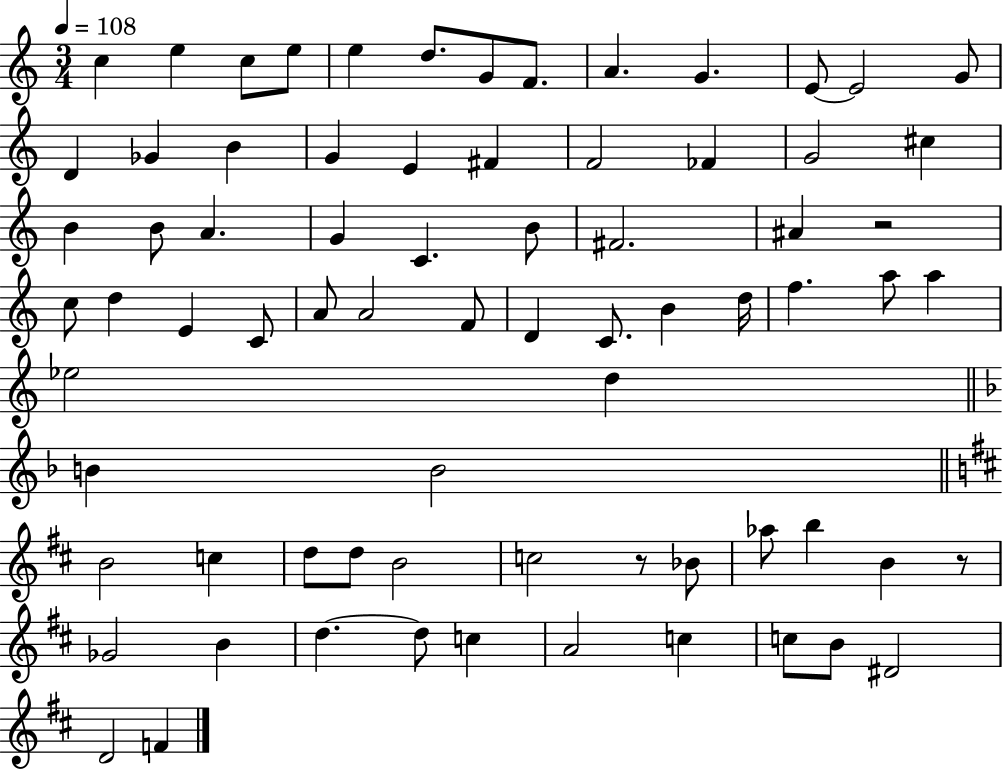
X:1
T:
M:3/4
L:1/8
Q:1/4=108
K:C
c2 e2 c e | e2 d3/2 G F3/2 | A3 G3 | E- E4 G |
D2 _G2 B2 | G2 E2 ^F2 | F4 _F2 | G4 ^c2 |
B2 B A3 | G2 C3 B | ^F6 | ^A2 z4 |
c d2 E2 C | A A4 F | D2 C3/2 B2 d/2 | f3 a a2 |
_e4 d2 ||
K:F
=B2 =B4 ||
K:D
B4 =c2 | d d B4 | =c4 z _B | _a b2 B2 z |
_G4 B2 | d3- d =c2 | A4 =c2 | =c B ^D4 |
D4 =F2 |]